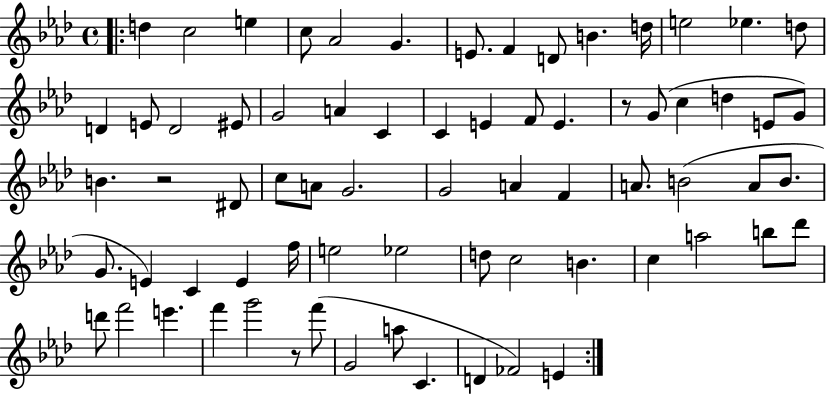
X:1
T:
M:C
L:1/8
K:Ab
|: =d2 c4 =e2 | c A4 G3 | =E3/2 F2 =D =B3 =d/2 | =e4 _e3 =d |
=D2 =E =D4 ^E | G4 =A2 C2 | C2 =E2 F =E3 | z (G c2 =d2 =E G) |
=B3 z4 ^D | c =A G6 | G4 =A2 F2 | =A3/2 (=B4 =A =B3/2 |
G3/2 =E2) C2 =E2 f/2 | =e4 _e4 | =d c4 =B3 | c2 =a4 =b d' |
=d' f'4 =e'3 | f'2 g'4 z (f' | G4 =a C3 | =D2 _F4) =E2 :|